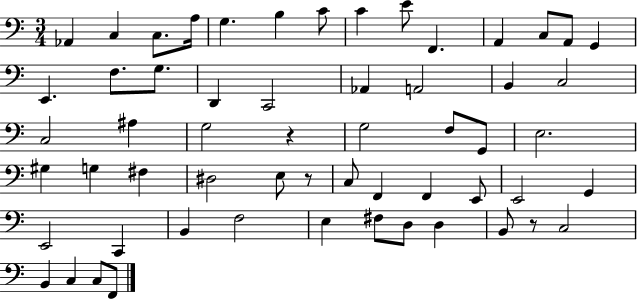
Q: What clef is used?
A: bass